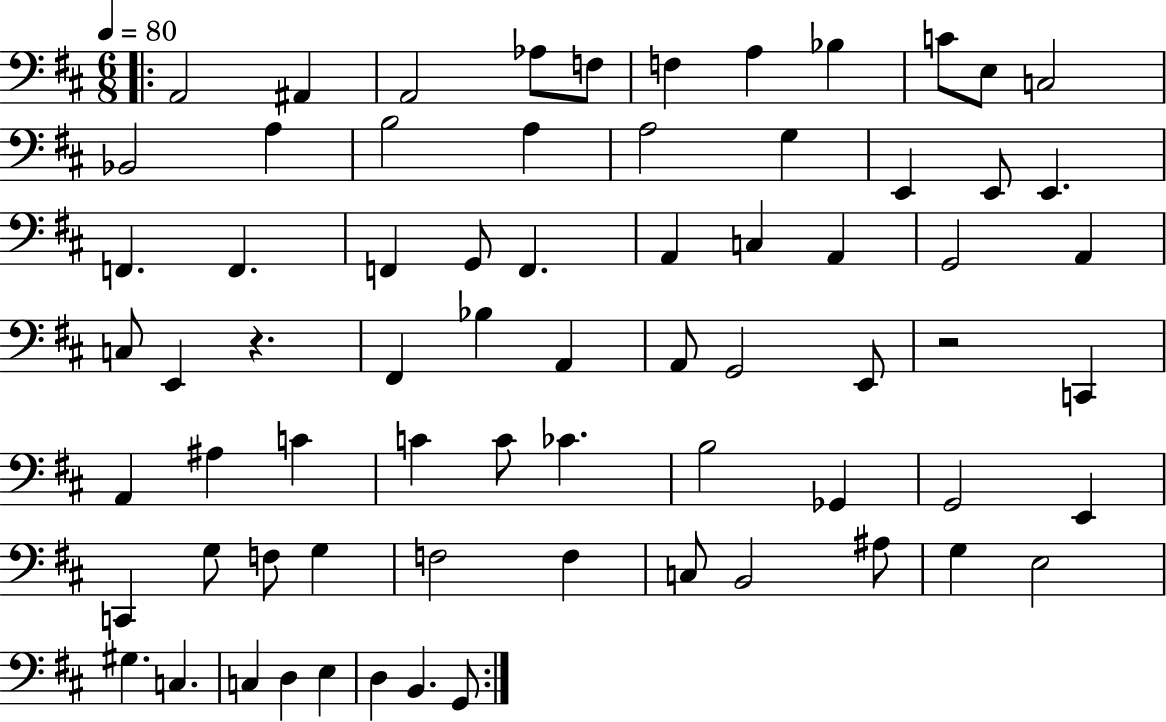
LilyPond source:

{
  \clef bass
  \numericTimeSignature
  \time 6/8
  \key d \major
  \tempo 4 = 80
  \repeat volta 2 { \bar ".|:" a,2 ais,4 | a,2 aes8 f8 | f4 a4 bes4 | c'8 e8 c2 | \break bes,2 a4 | b2 a4 | a2 g4 | e,4 e,8 e,4. | \break f,4. f,4. | f,4 g,8 f,4. | a,4 c4 a,4 | g,2 a,4 | \break c8 e,4 r4. | fis,4 bes4 a,4 | a,8 g,2 e,8 | r2 c,4 | \break a,4 ais4 c'4 | c'4 c'8 ces'4. | b2 ges,4 | g,2 e,4 | \break c,4 g8 f8 g4 | f2 f4 | c8 b,2 ais8 | g4 e2 | \break gis4. c4. | c4 d4 e4 | d4 b,4. g,8 | }
}